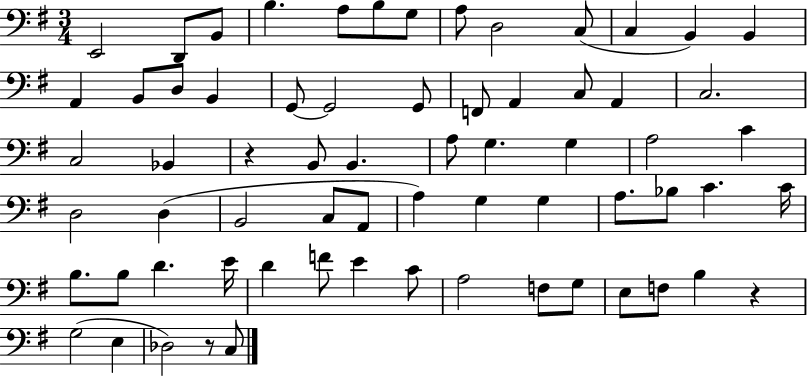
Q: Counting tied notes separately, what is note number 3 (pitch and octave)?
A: B2